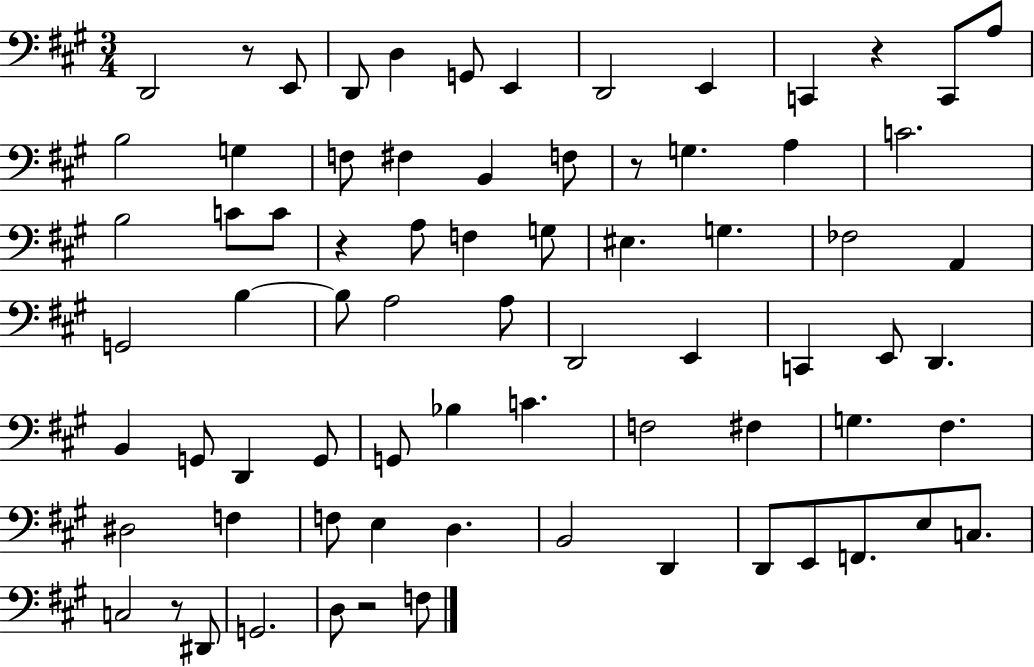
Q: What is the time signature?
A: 3/4